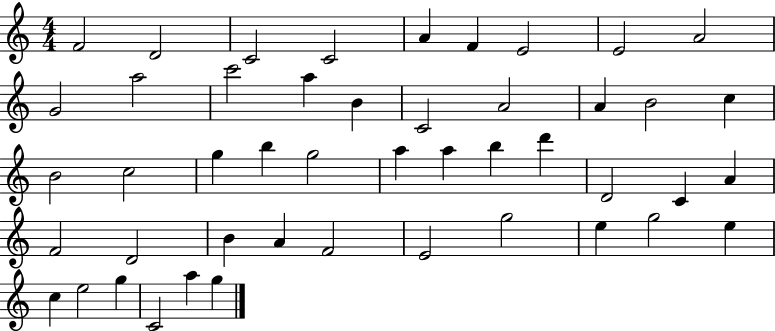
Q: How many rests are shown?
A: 0